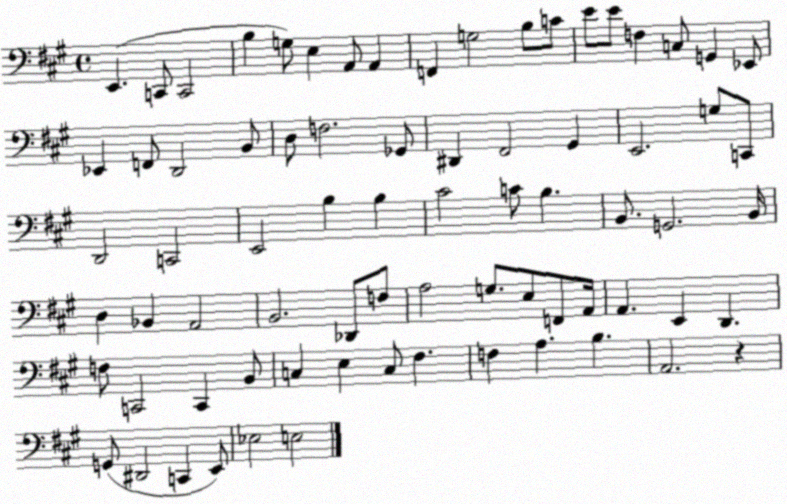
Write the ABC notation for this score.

X:1
T:
M:C
L:1/8
K:A clef=bass
(E,,3 =C,, =C,,4 | B,2 =G,) E,2 A,, A,,2 | =F,,2 =G,4 B, =C | E E =F,2 =C, =G,,2 _E,, |
_E,,2 =F,, D,,4 B,, | D, =F,6 _G,, | ^D,,2 F,,4 G,,2 | E,,6 =G, =C,, |
D,,4 =C,,4 | E,,4 B,2 B,2 | C4 =C B,3 | B,,3/2 =G,,6 B,,/2 |
D,2 _B,,2 A,,4 | B,,6 _D,, =F, | A,4 =G,3/2 E, =F,, A,,/2 | A,,3 E,,2 D,,3 |
=F, =C,,4 =C,,2 B,, | =C,2 E,2 =C, F,3 | =F,2 A,3 B,3 | A,,6 z2 |
(=G,, ^D,,4 =C,,2 E,,) | _E,4 =E,4 |]